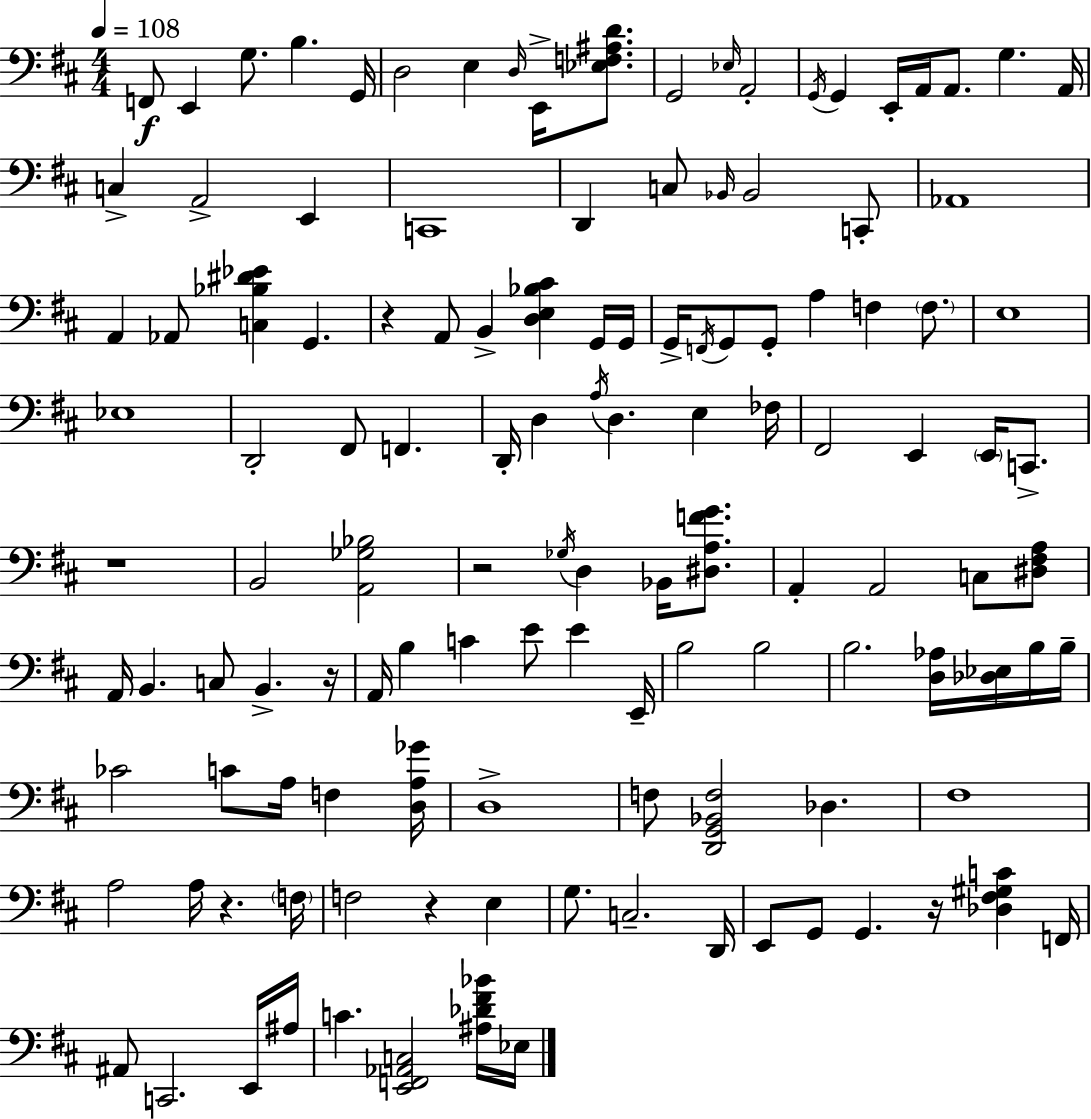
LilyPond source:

{
  \clef bass
  \numericTimeSignature
  \time 4/4
  \key d \major
  \tempo 4 = 108
  f,8\f e,4 g8. b4. g,16 | d2 e4 \grace { d16 } e,16-> <ees f ais d'>8. | g,2 \grace { ees16 } a,2-. | \acciaccatura { g,16 } g,4 e,16-. a,16 a,8. g4. a,16 | \break c4-> a,2-> e,4 | c,1 | d,4 c8 \grace { bes,16 } bes,2 c,8-. | aes,1 | \break a,4 aes,8 <c bes dis' ees'>4 g,4. | r4 a,8 b,4-> <d e bes cis'>4 g,16 g,16 | g,16-> \acciaccatura { f,16 } g,8 g,8-. a4 f4 \parenthesize f8. | e1 | \break ees1 | d,2-. fis,8 f,4. | d,16-. d4 \acciaccatura { a16 } d4. e4 fes16 | fis,2 e,4 \parenthesize e,16 c,8.-> | \break r1 | b,2 <a, ges bes>2 | r2 \acciaccatura { ges16 } d4 bes,16 <dis a f' g'>8. | a,4-. a,2 c8 <dis fis a>8 | \break a,16 b,4. c8 b,4.-> r16 | a,16 b4 c'4 e'8 e'4 e,16-- | b2 b2 | b2. <d aes>16 <des ees>16 b16 b16-- | \break ces'2 c'8 a16 f4 <d a ges'>16 | d1-> | f8 <d, g, bes, f>2 des4. | fis1 | \break a2 a16 r4. \parenthesize f16 | f2 r4 e4 | g8. c2.-- d,16 | e,8 g,8 g,4. r16 <des fis gis c'>4 f,16 | \break ais,8 c,2. e,16 ais16 | c'4. <e, f, aes, c>2 <ais des' fis' bes'>16 ees16 | \bar "|."
}